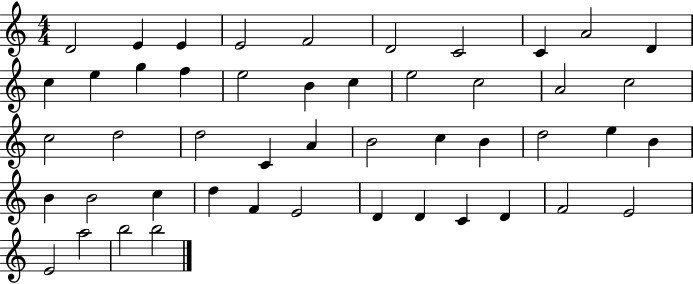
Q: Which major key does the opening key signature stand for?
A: C major